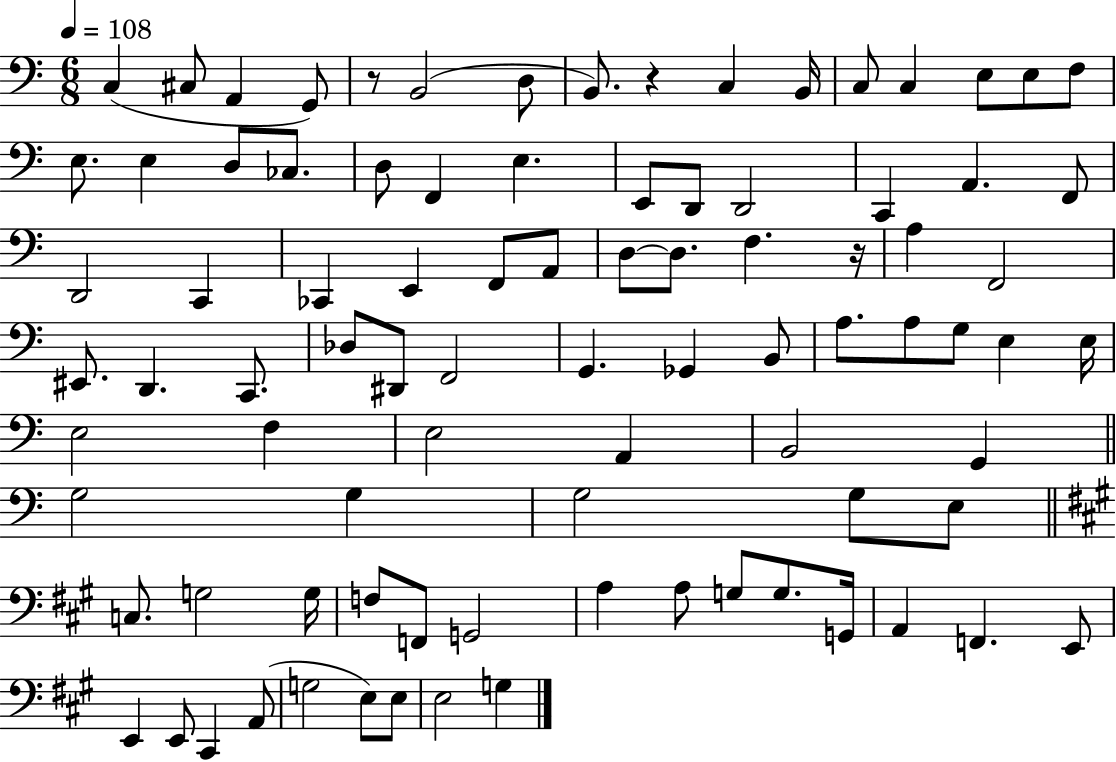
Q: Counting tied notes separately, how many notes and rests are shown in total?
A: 89